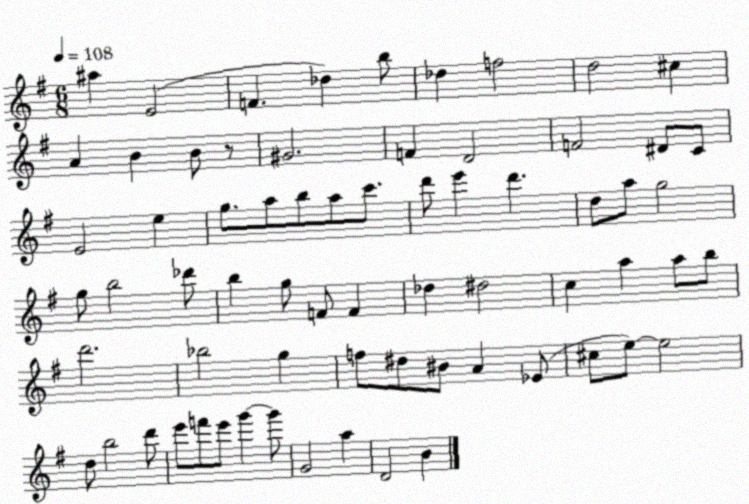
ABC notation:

X:1
T:
M:6/8
L:1/8
Q:1/4=108
K:G
^a2 (E4 | =F3 _d2) b | _d2 =f4 | d4 ^c2 |
A2 B2 B z | ^G6 | =F2 D4 | =F4 ^D C |
E4 e2 | g3/2 a b a c'3/2 | d' e'2 d'3 | d a g4 |
g b4 _d' | b2 g =F =F2 | _d2 ^d4 | c2 a2 a b |
d'6 | _b4 g2 | =f ^d ^B A2 (_E | ^c e-) e4 |
d b4 d' | e' =f' e' g'2- g' | G4 a2 | D4 B2 |]